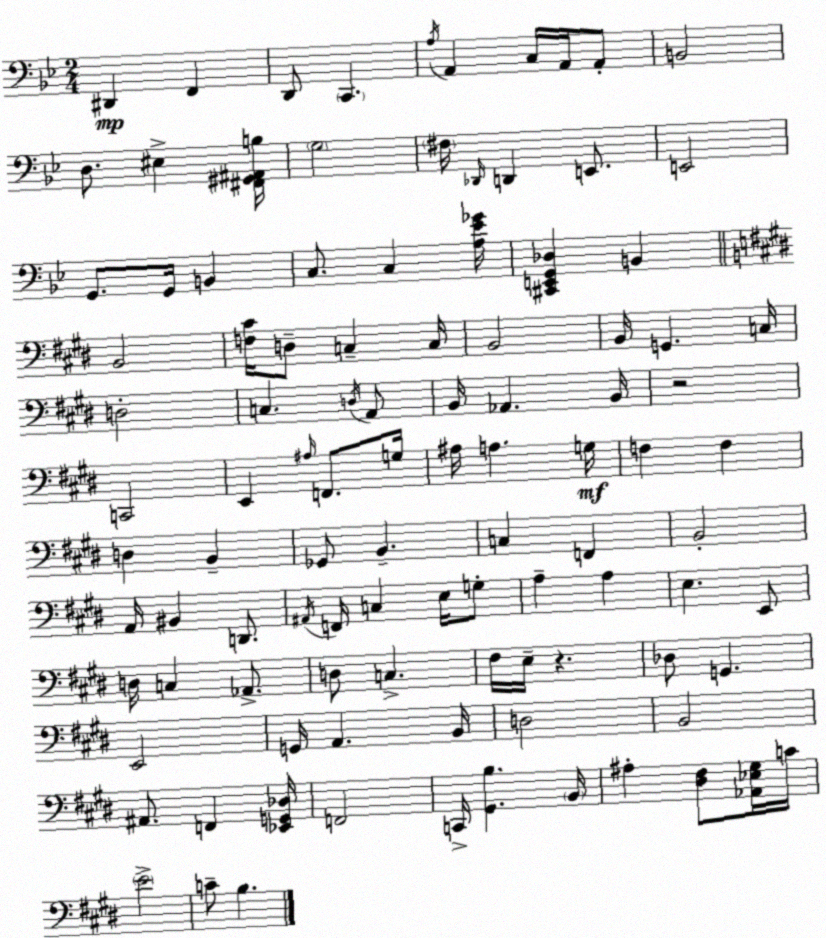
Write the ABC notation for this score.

X:1
T:
M:2/4
L:1/8
K:Bb clef=bass
!mp!^D,,2 F,,2 | D,, C,,3 | {/A,/2} A,,2 C,/2 A,,/2 .A,, | =B,,4 |
D,3/2 !accent!^E,2 [^F,,^G,,^A,,=B,]/2 | G,4 | ^F,/2 {_D,,/2} =D,,2 =E,,3/2 | =E,,4 |
G,,3/2 G,,/2 =B,,2 | C,3/2 C,2 [A,E_G]/2 | [^C,,=E,,G,,_D,]2 =B,,2 ||
K:E clef=bass
B,,4 | [=F,C]/2 !tenuto!=D, !tenuto!=C,2 =C,/2 | B,,4 | B,,/2 =G,,3 =C,/2 |
.=D,4 | =C,3 {/=D,/2} A,, | B,,/2 _A,,3 B,,/2 | z4 |
=C,,4 | E,,2 {^A,/2} =F,,3/2 =G,/2 | ^A,/2 =A,3 !mf!=G,/2 | =F,2 =F,2 |
=D,2 !tenuto!B,,2 | _G,, !tenuto!B,,3 | =C,2 =F,,2 | .B,,4 |
A,,/2 ^B,,2 =D,,3/2 | {/^A,,/2} =F,,/2 =C,2 E,/2 .=G, | !tenuto!A,2 A,2 | E,3 E,, |
=D,/2 =C,2 !accent!_A,,3/2 | =D, !accent!=C,3 | F,/2 !tenuto!E,/2 z3 | _D, =G,,3 |
E,,4 | =G,,/2 A,,3 B,,/2 | =D,4 | B,,4 |
^A,,3/2 =F,,2 [_E,,=G,,_D,]/2 | =F,,4 | !accent!=C,,/2 [G,,B,]3 B,,/2 | .^A,2 [D,F,] [_A,,_E,G,]/2 =C/2 |
!accent!E4 | !tenuto!=C B,3 |]